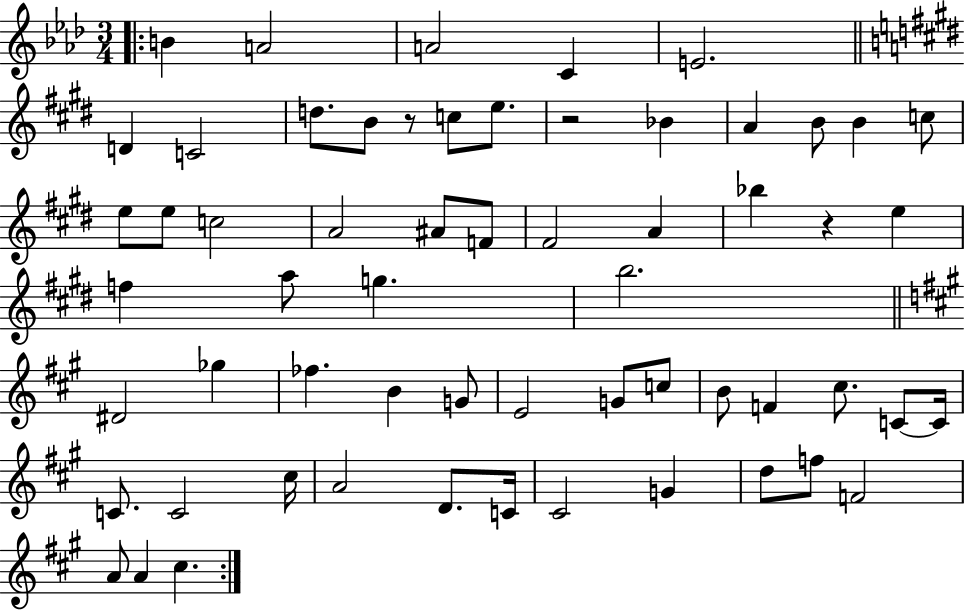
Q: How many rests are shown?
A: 3